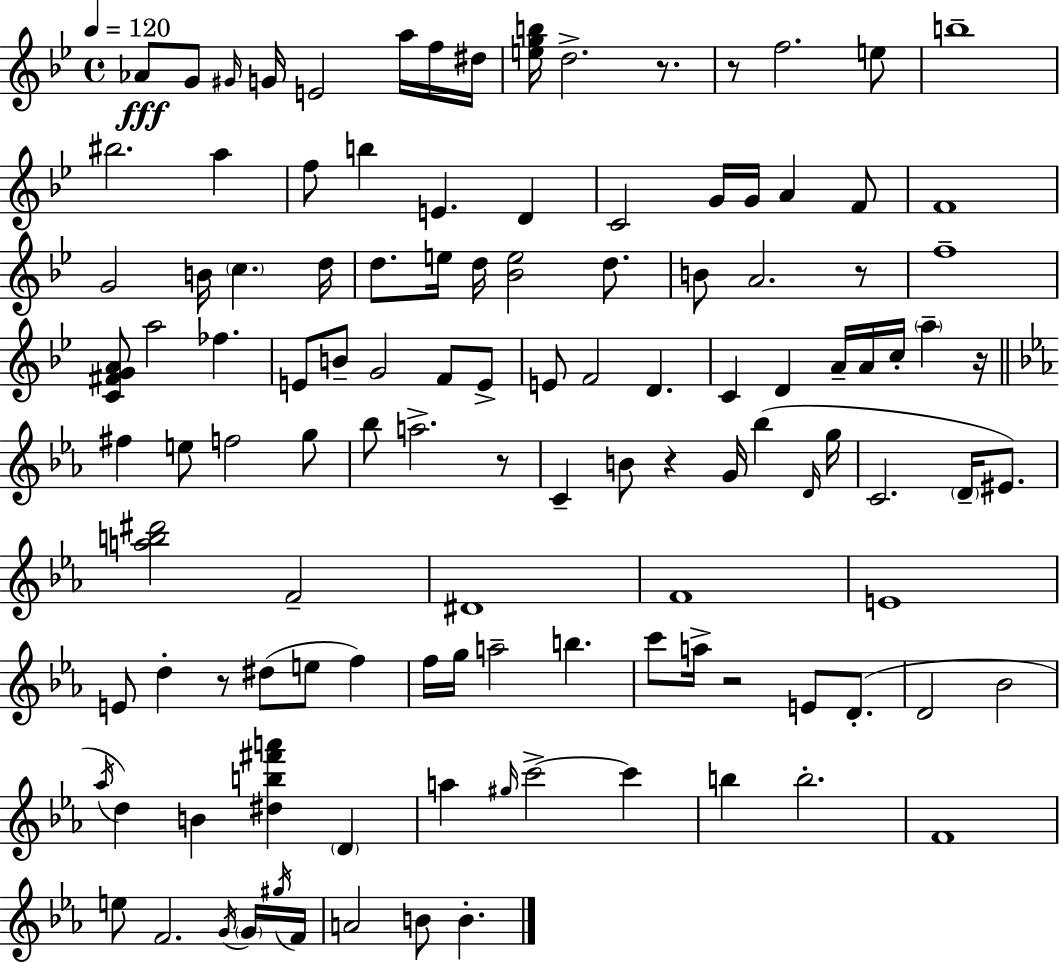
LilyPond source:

{
  \clef treble
  \time 4/4
  \defaultTimeSignature
  \key g \minor
  \tempo 4 = 120
  aes'8\fff g'8 \grace { gis'16 } g'16 e'2 a''16 f''16 dis''16 | <e'' g'' b''>16 d''2.-> r8. | r8 f''2. e''8 | b''1-- | \break bis''2. a''4 | f''8 b''4 e'4. d'4 | c'2 g'16 g'16 a'4 f'8 | f'1 | \break g'2 b'16 \parenthesize c''4. d''16 | d''8. e''16 d''16 <bes' e''>2 d''8. | b'8 a'2. r8 | f''1-- | \break <c' fis' g' a'>8 a''2 fes''4. | e'8 b'8-- g'2 f'8 e'8-> | e'8 f'2 d'4. | c'4 d'4 a'16-- a'16 c''16-. \parenthesize a''4-- r16 | \break \bar "||" \break \key ees \major fis''4 e''8 f''2 g''8 | bes''8 a''2.-> r8 | c'4-- b'8 r4 g'16 bes''4( \grace { d'16 } g''16 | c'2. \parenthesize d'16-- eis'8.) | \break <a'' b'' dis'''>2 f'2-- | dis'1 | f'1 | e'1 | \break e'8 d''4-. r8 dis''8( e''8 f''4) | f''16 g''16 a''2-- b''4. | c'''8 a''16-> r2 e'8 d'8.-.( | d'2 bes'2 | \break \acciaccatura { aes''16 }) d''4 b'4 <dis'' b'' fis''' a'''>4 \parenthesize d'4 | a''4 \grace { gis''16 } c'''2->~ c'''4 | b''4 b''2.-. | f'1 | \break e''8 f'2. \acciaccatura { g'16 } \parenthesize g'16 \acciaccatura { gis''16 } f'16 | a'2 b'8 b'4.-. | \bar "|."
}